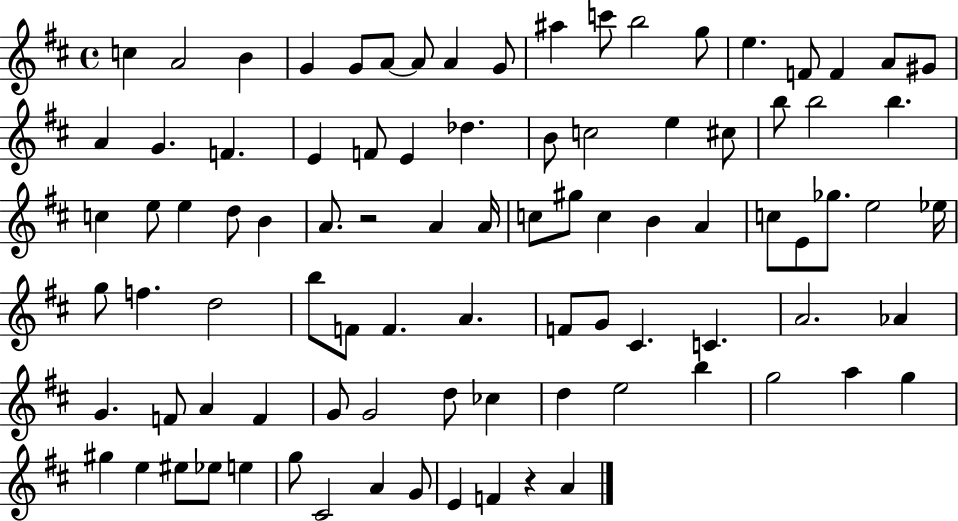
X:1
T:
M:C
L:1/8
K:D
=c2 A4 B2 | G2 G A- A A2 G | ^a2 =c' b4 g | e3 =F =F2 A ^G |
A2 G3 =F3 | E2 =F E2 _d3 | B =c4 e2 ^c | b b4 b3 |
=c2 e e2 d B2 | A3/2 z4 A2 A/2 | =c ^g =c2 B2 A2 | =c E _g3/2 e4 _e/2 |
g =f3 d4 | b =F =F3 A3 | =F G C3 =C3 | A6 _A2 |
G3 =F A2 =F2 | G G4 d _c2 | d2 e4 b2 | g4 a2 g2 |
^g2 e2 ^e _e =e2 | g C4 A2 G | E2 =F2 z2 A2 |]